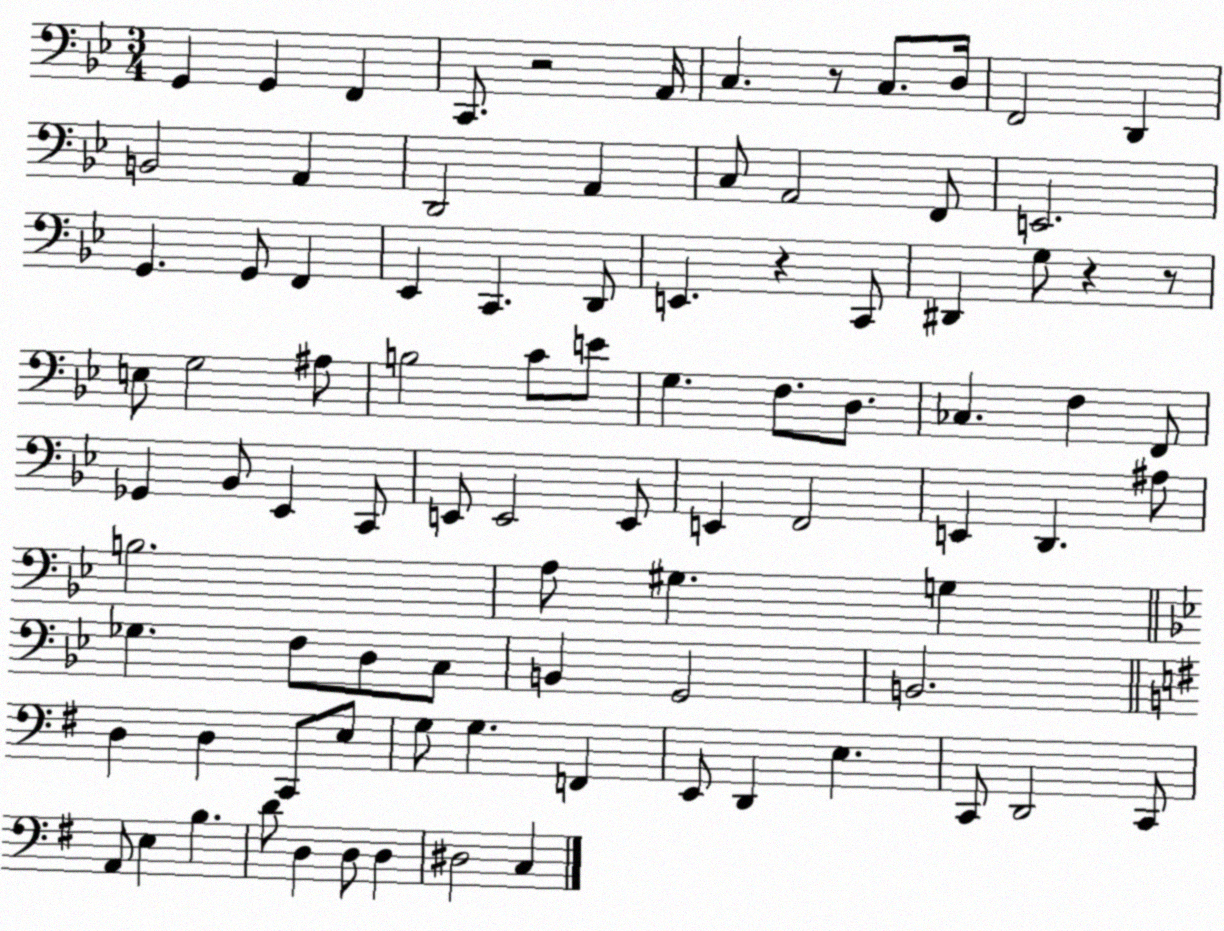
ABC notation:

X:1
T:
M:3/4
L:1/8
K:Bb clef=bass
G,,2 G,,2 F,,2 | C,,3/2 z4 A,,/2 | C,3 z C,3/2 D,/2 | F,,4 D,,2 |
=B,,4 A,,2 | D,,4 A,,2 | C, A,,4 F,, | =E,,6 |
G,,3 G,, F,,2 | E,,2 C,,3 D,, | =E,,3 z2 C,, | ^D,,2 G, z2 z |
=E, G,4 ^A, | =B,4 C =E | G,3 F,3/2 D,3/2 | _C,3 F,2 F,, |
_G,,2 B,, E,,2 C,, | =E,, =E,,4 =E,, | =E,,2 F,,4 | =E,,2 D,,3 ^A, |
=B,6 | A, ^G,3 =G,2 ||
K:Gm clef=bass
_G,3 F, D, C, | =B,,2 G,,4 | =B,,6 ||
K:Em clef=bass
D,2 D,2 C,, E, | G, G,3 =F,,2 | E,, D,,2 E,3 | C,, D,,4 C,, |
A,, E,2 B,3 | D D,2 D, D,2 | ^D,4 C,2 |]